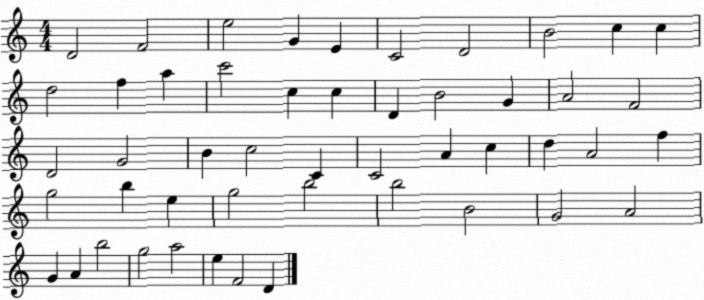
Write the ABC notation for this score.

X:1
T:
M:4/4
L:1/8
K:C
D4 F4 | e4 G2 E2 | C4 D4 | B4 c2 c2 |
d4 f2 a2 | c'4 c2 c2 | D2 B4 G2 | A4 F4 |
D4 G4 | B2 c4 C2 | C4 A2 c2 | d2 A4 f2 |
g4 b2 e2 | g4 b4 | b4 B4 | G4 A4 |
G2 A2 b4 | g4 a4 | e2 F4 D2 |]